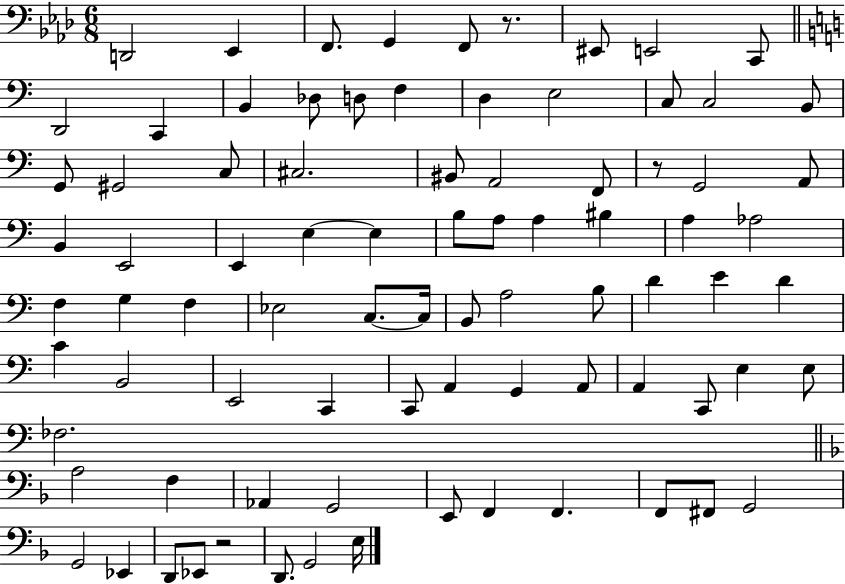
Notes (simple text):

D2/h Eb2/q F2/e. G2/q F2/e R/e. E#2/e E2/h C2/e D2/h C2/q B2/q Db3/e D3/e F3/q D3/q E3/h C3/e C3/h B2/e G2/e G#2/h C3/e C#3/h. B#2/e A2/h F2/e R/e G2/h A2/e B2/q E2/h E2/q E3/q E3/q B3/e A3/e A3/q B#3/q A3/q Ab3/h F3/q G3/q F3/q Eb3/h C3/e. C3/s B2/e A3/h B3/e D4/q E4/q D4/q C4/q B2/h E2/h C2/q C2/e A2/q G2/q A2/e A2/q C2/e E3/q E3/e Fb3/h. A3/h F3/q Ab2/q G2/h E2/e F2/q F2/q. F2/e F#2/e G2/h G2/h Eb2/q D2/e Eb2/e R/h D2/e. G2/h E3/s